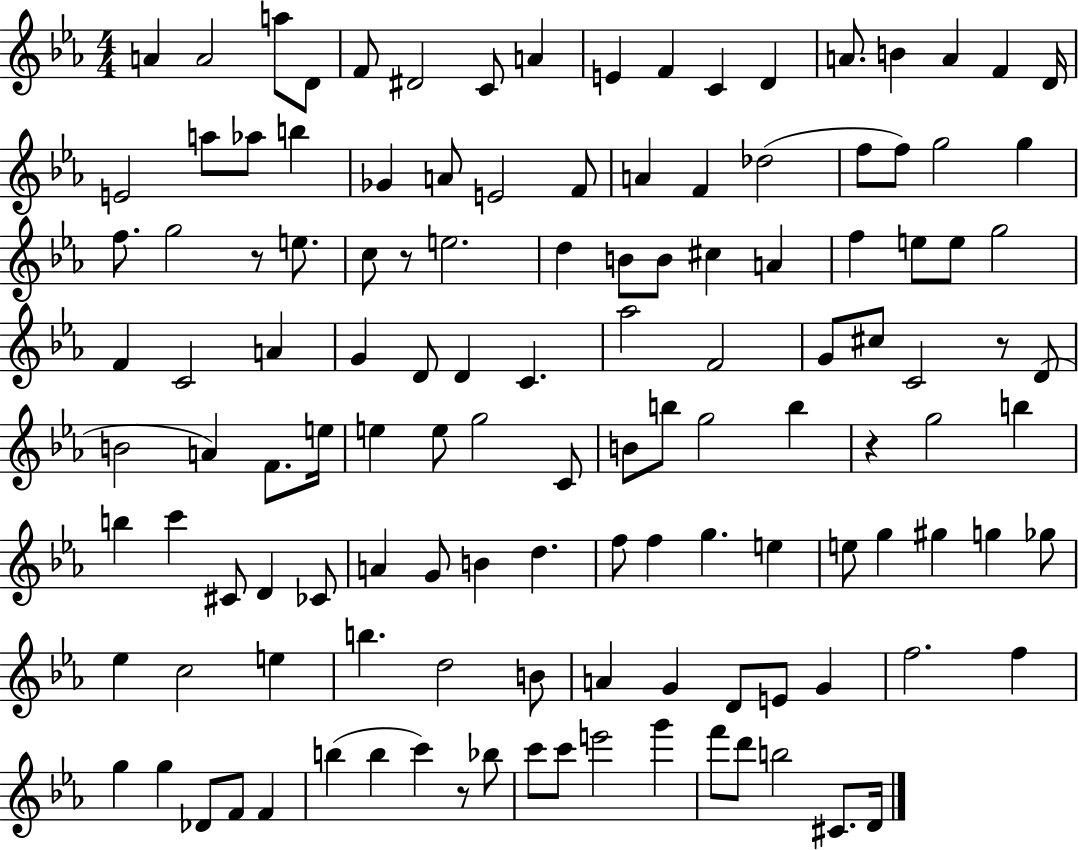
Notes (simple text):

A4/q A4/h A5/e D4/e F4/e D#4/h C4/e A4/q E4/q F4/q C4/q D4/q A4/e. B4/q A4/q F4/q D4/s E4/h A5/e Ab5/e B5/q Gb4/q A4/e E4/h F4/e A4/q F4/q Db5/h F5/e F5/e G5/h G5/q F5/e. G5/h R/e E5/e. C5/e R/e E5/h. D5/q B4/e B4/e C#5/q A4/q F5/q E5/e E5/e G5/h F4/q C4/h A4/q G4/q D4/e D4/q C4/q. Ab5/h F4/h G4/e C#5/e C4/h R/e D4/e B4/h A4/q F4/e. E5/s E5/q E5/e G5/h C4/e B4/e B5/e G5/h B5/q R/q G5/h B5/q B5/q C6/q C#4/e D4/q Cb4/e A4/q G4/e B4/q D5/q. F5/e F5/q G5/q. E5/q E5/e G5/q G#5/q G5/q Gb5/e Eb5/q C5/h E5/q B5/q. D5/h B4/e A4/q G4/q D4/e E4/e G4/q F5/h. F5/q G5/q G5/q Db4/e F4/e F4/q B5/q B5/q C6/q R/e Bb5/e C6/e C6/e E6/h G6/q F6/e D6/e B5/h C#4/e. D4/s